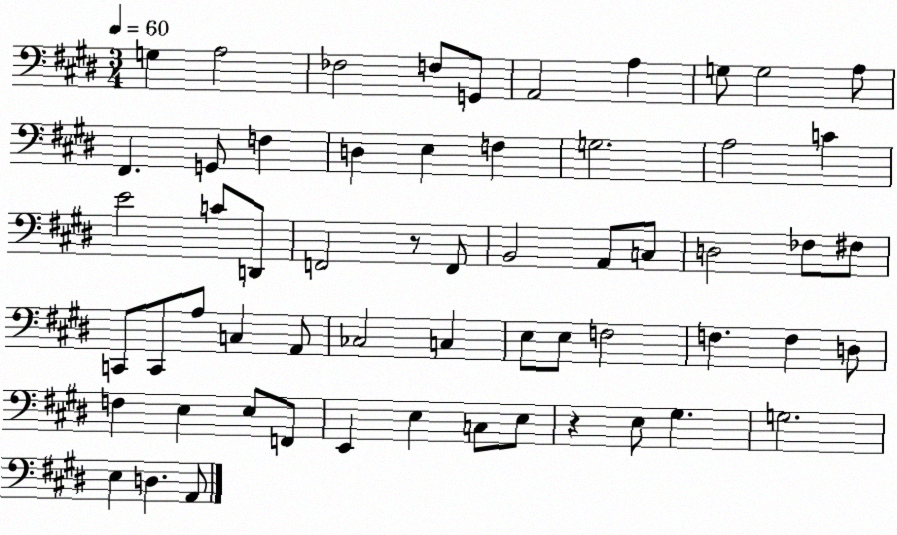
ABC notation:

X:1
T:
M:3/4
L:1/8
Q:1/4=60
K:E clef=bass
=G,2 A,4 | _F,4 =F, =G,, | A,,4 A,2 | =G, =G,4 A, |
F,,3 =G,, =F,2 | =D,2 E,2 =F,2 | =G,6 | A,4 =C2 |
E4 =C =D,, | =F,,4 z =F,, | B,,4 A,, =C, | =D,4 _F, ^F, |
=C,, =C,, A, =C,2 A,, | _C,4 =C,2 | E, E, =F,4 | =F,3 =F,2 =D, |
=F,2 E,2 E, =F,, | E,,2 E,2 =C, E, | z2 E, G,3 | =G,6 |
E,2 =D,3 A,, |]